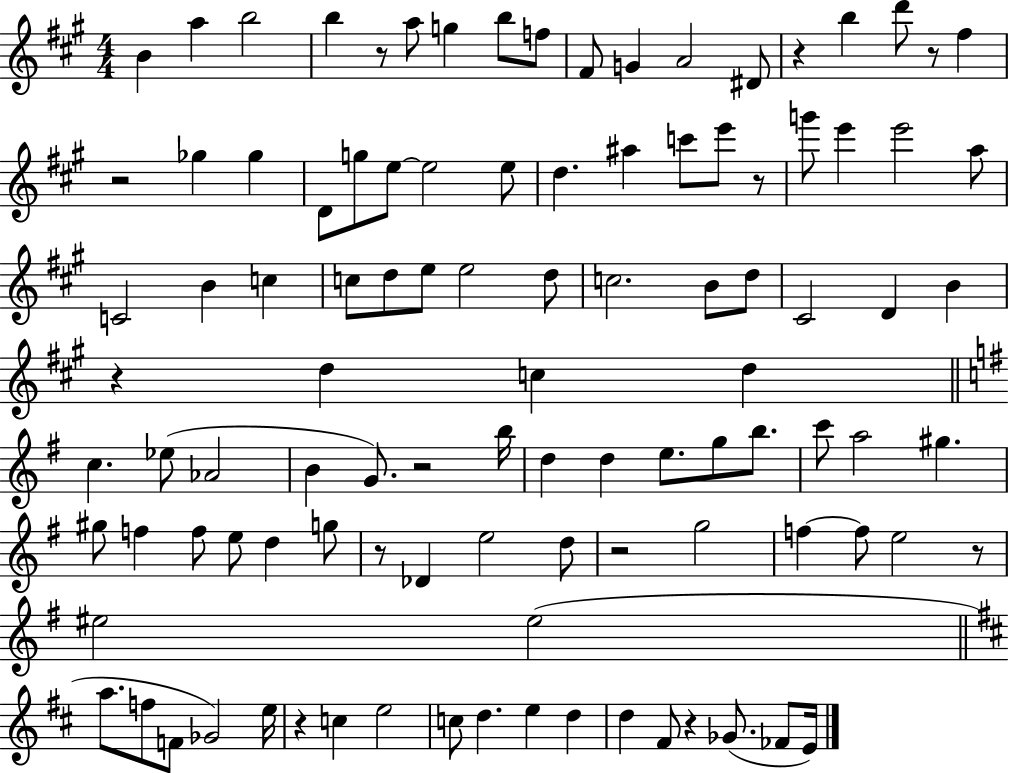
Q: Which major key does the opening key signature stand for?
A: A major